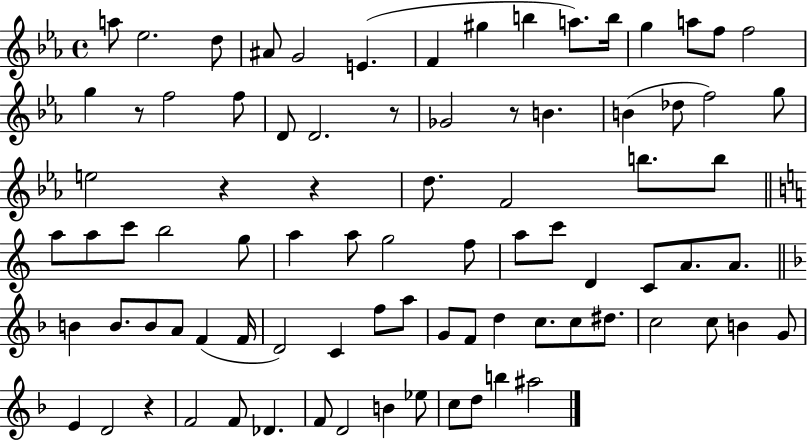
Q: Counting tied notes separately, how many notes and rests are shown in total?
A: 85